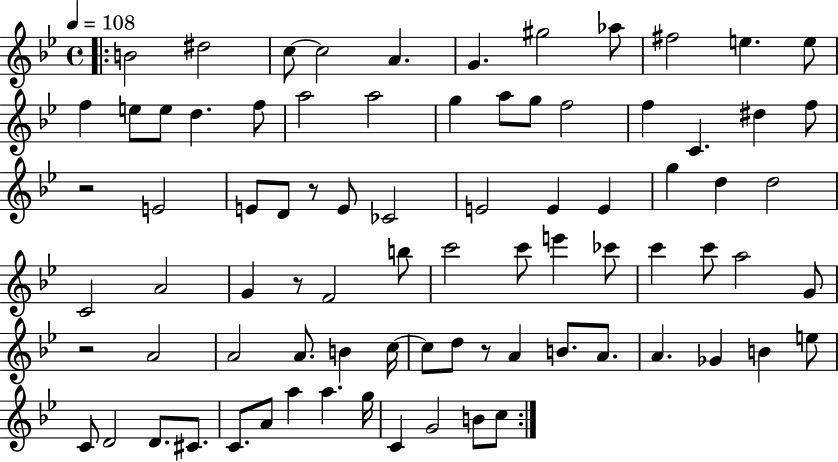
X:1
T:
M:C
L:1/8
Q:1/4=108
K:Bb
|: =B4 ^d4 | c- c4 A3 | G3 ^g4 _a | ^f4 =e3 =e |
f2 =e =e d3 f | a4 a4 | g2 a g f4 | f2 C3 ^d2 f |
z4 =E4 | =E D z =E _C4 | =E4 =E2 =E2 | g2 d2 d4 |
C4 A4 | G2 z F4 =b | c'4 c' =e'2 _c' | c'2 c' a4 G |
z4 A4 | A4 A3/2 =B2 c/2- | c d z A2 =B3/2 A3/2 | A3 _G2 =B2 =e |
C D4 D3/2 ^C3/2 | C3/2 A a2 a3 g/2 | C2 G4 =B c :|